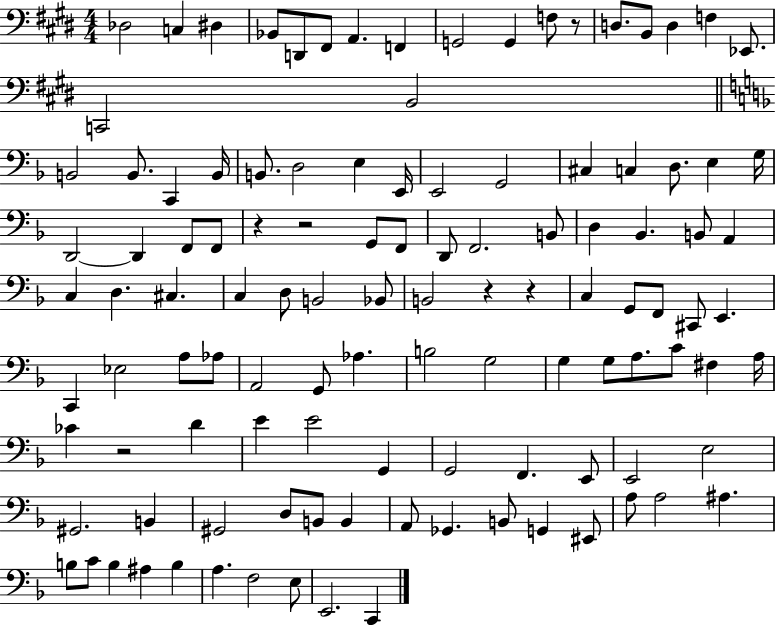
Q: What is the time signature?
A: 4/4